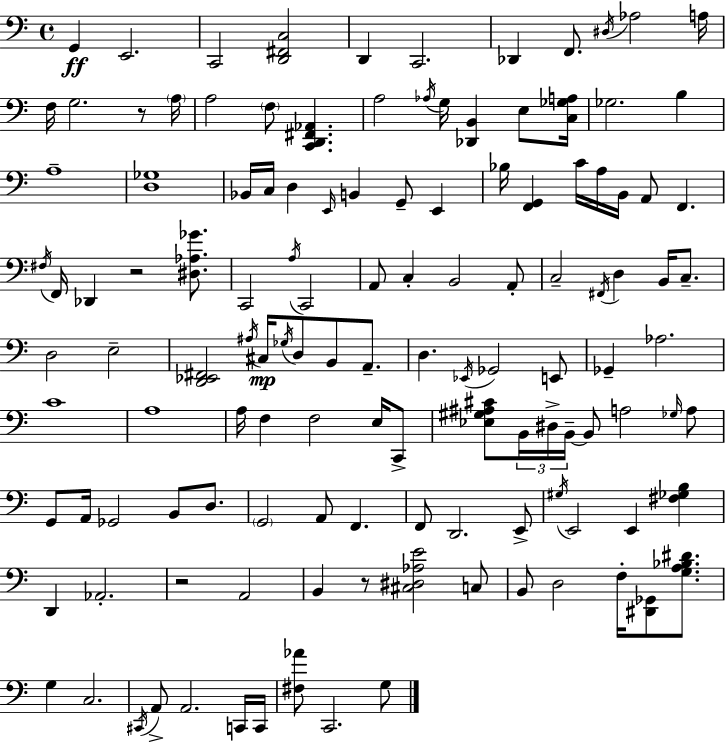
{
  \clef bass
  \time 4/4
  \defaultTimeSignature
  \key a \minor
  g,4\ff e,2. | c,2 <d, fis, c>2 | d,4 c,2. | des,4 f,8. \acciaccatura { dis16 } aes2 a16 | \break f16 g2. r8 \parenthesize a16 | a2 \parenthesize f8 <c, d, fis, aes,>4. | a2 \acciaccatura { aes16 } g16 <des, b,>4 e8 <c ges a>16 | ges2. b4 | \break a1-- | <d ges>1 | bes,16 c16 d4 \grace { e,16 } b,4 g,8-- e,4 | bes16 <f, g,>4 c'16 a16 b,16 a,8 f,4. | \break \acciaccatura { fis16 } f,16 des,4 r2 <dis aes ges'>8. | c,2 \acciaccatura { a16 } c,2 | a,8 c4-. b,2 a,8-. | c2-- \acciaccatura { fis,16 } d4 b,16 c8.-- | \break d2 e2-- | <d, ees, fis,>2 \acciaccatura { ais16 } cis16\mp \acciaccatura { ges16 } d8 b,8 a,8.-- | d4. \acciaccatura { ees,16 } ges,2 e,8 | ges,4-- aes2. | \break c'1 | a1 | a16 f4 f2 e16 c,8-> | <ees gis ais cis'>8 \tuplet 3/2 { b,16 dis16-> b,16--~ } b,8 a2 \grace { ges16 } a8 | \break g,8 a,16 ges,2 b,8 d8. | \parenthesize g,2 a,8 f,4. | f,8 d,2. e,8-> | \acciaccatura { gis16 } e,2 e,4 <fis ges b>4 | \break d,4 aes,2.-. | r2 a,2 | b,4 r8 <cis dis aes e'>2 c8 | b,8 d2 f16-. <dis, ges,>8 <g a bes dis'>8. | \break g4 c2. | \acciaccatura { cis,16 } a,8-> a,2. c,16 c,16 | <fis aes'>8 c,2. g8 | \bar "|."
}